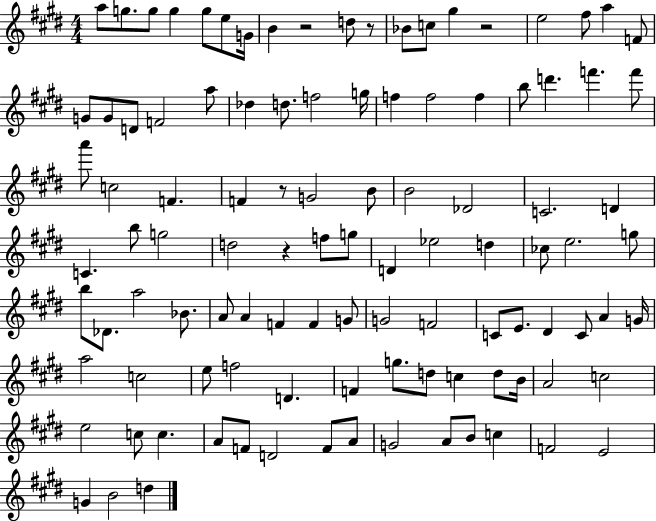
{
  \clef treble
  \numericTimeSignature
  \time 4/4
  \key e \major
  a''8 g''8. g''8 g''4 g''8 e''8 g'16 | b'4 r2 d''8 r8 | bes'8 c''8 gis''4 r2 | e''2 fis''8 a''4 f'8 | \break g'8 g'8 d'8 f'2 a''8 | des''4 d''8. f''2 g''16 | f''4 f''2 f''4 | b''8 d'''4. f'''4. f'''8 | \break a'''8 c''2 f'4. | f'4 r8 g'2 b'8 | b'2 des'2 | c'2. d'4 | \break c'4. b''8 g''2 | d''2 r4 f''8 g''8 | d'4 ees''2 d''4 | ces''8 e''2. g''8 | \break b''8 des'8. a''2 bes'8. | a'8 a'4 f'4 f'4 g'8 | g'2 f'2 | c'8 e'8. dis'4 c'8 a'4 g'16 | \break a''2 c''2 | e''8 f''2 d'4. | f'4 g''8. d''8 c''4 d''8 b'16 | a'2 c''2 | \break e''2 c''8 c''4. | a'8 f'8 d'2 f'8 a'8 | g'2 a'8 b'8 c''4 | f'2 e'2 | \break g'4 b'2 d''4 | \bar "|."
}